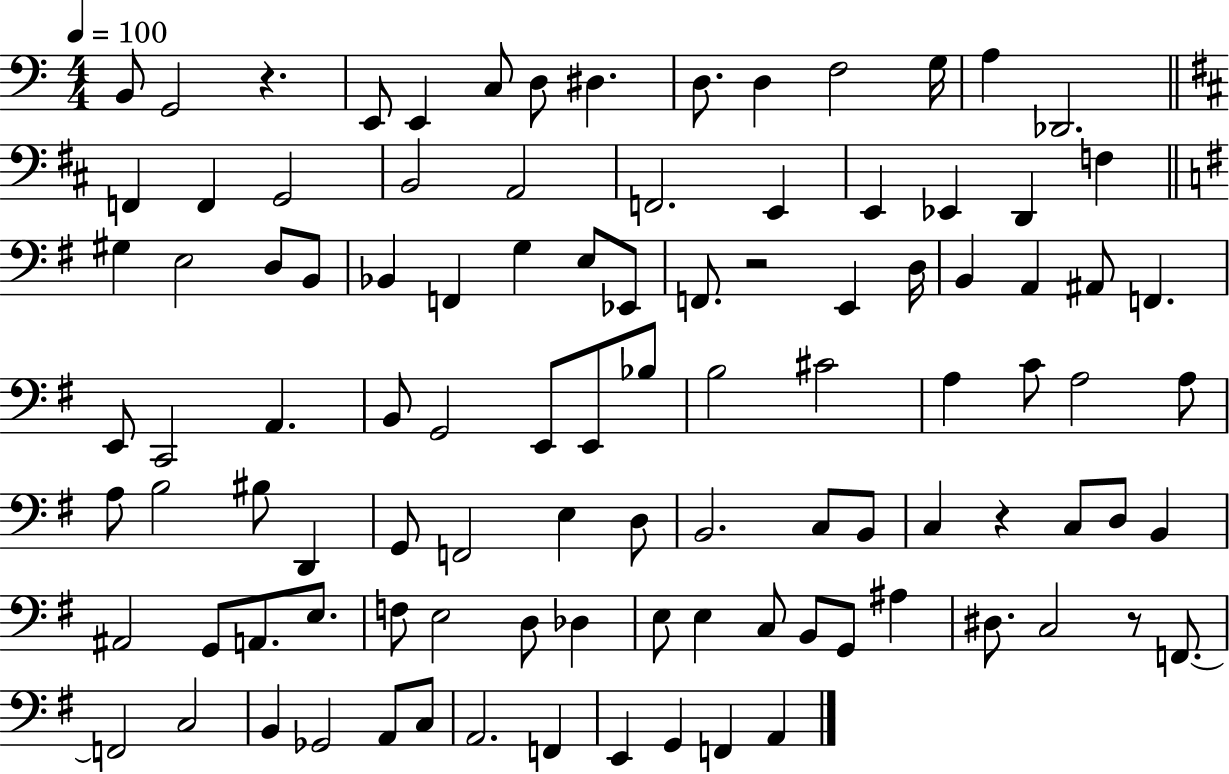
X:1
T:
M:4/4
L:1/8
Q:1/4=100
K:C clef=bass
B,, G,,4 z3 | E,, E,,2 C, D, ^D,3 | D,3/2 D,2 F,4 G,/2 | A,2 _D,,6 ||
K:D clef=bass
=F,,2 =F,,2 G,,4 | B,,4 A,,4 | =F,,6 E,,2 | E,,2 _E,,2 D,,2 =F,2 ||
K:G clef=bass
^G,2 E,4 D, B,, | _B,,2 =F,,2 G,2 E, _E,, | =F,,3/2 z4 E,,2 D,/2 | B,,2 A,,2 ^A,, =F,,3 |
E,, C,,4 A,,3 | B,, G,,4 E,, E,, _B, | B,4 ^C4 | A,2 C A,4 A, |
A, B,4 ^B, D,,2 | G,, =F,,4 E,2 D, | B,,6 C, B,, | C,2 z2 C, D, B,,2 |
^A,,4 G,, =A,,3/2 E,3/2 | =F, E,4 D, _D,2 | E, E,2 C, B,, G,, ^A,2 | ^D,3/2 C,4 z =F,,3/2- |
=F,,4 C,4 | B,,2 _G,,4 A,, C, | A,,6 =F,,2 | E,,2 G,,2 =F,,2 A,,2 |]